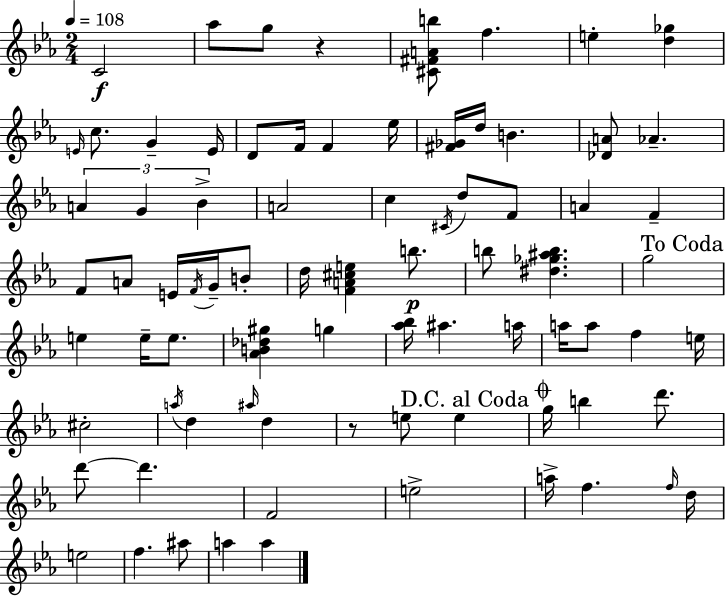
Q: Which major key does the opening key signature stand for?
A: Eb major